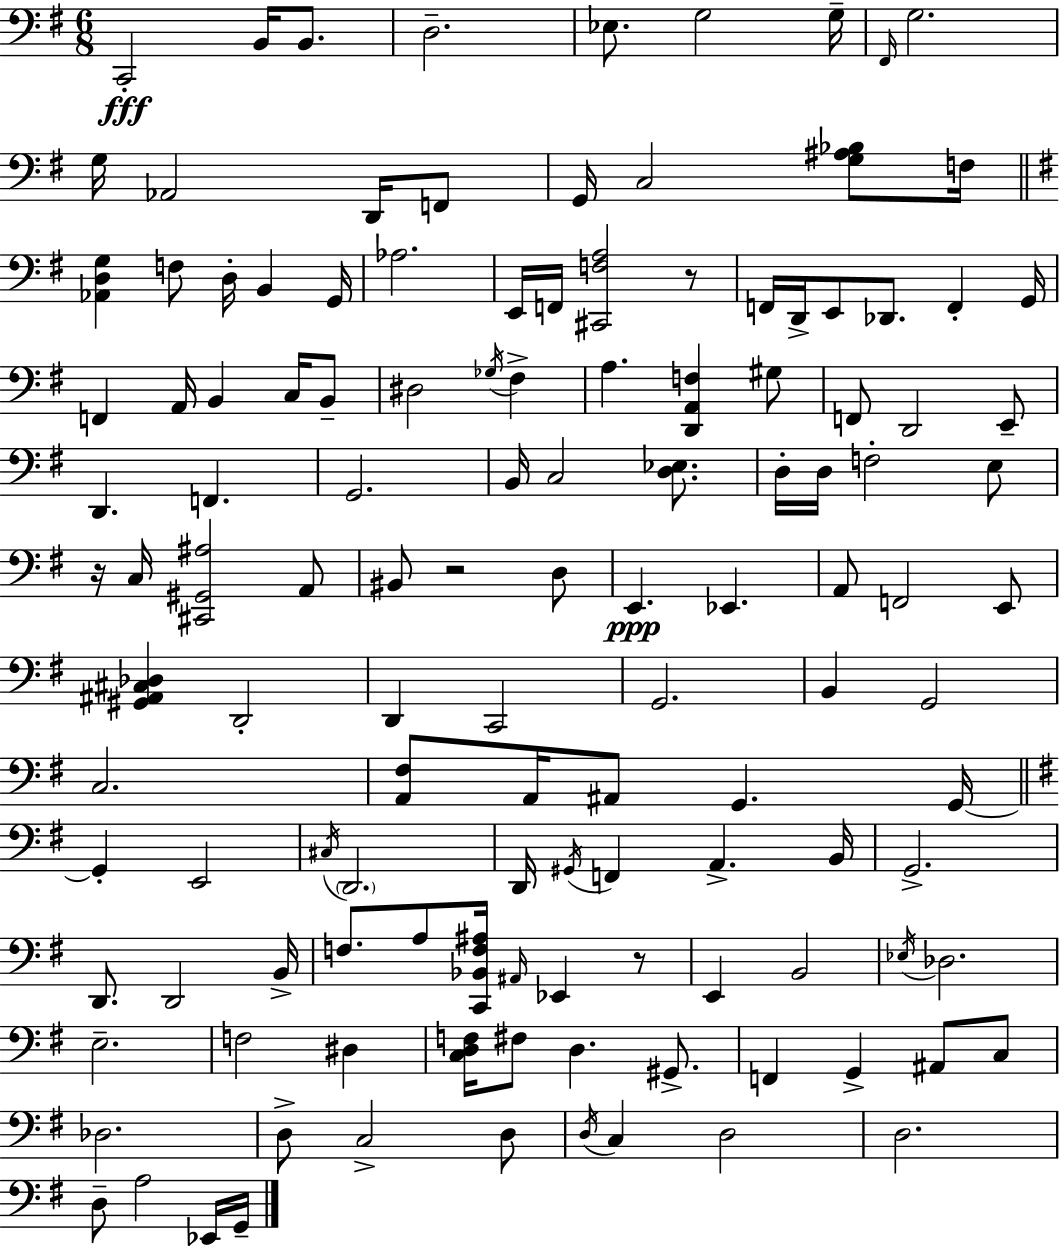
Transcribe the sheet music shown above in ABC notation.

X:1
T:
M:6/8
L:1/8
K:G clef=bass
!fff!.C,,4 B,,/2 B,,3/2 | !tenuto!D,6 | _E,3/2 G,4 !tenuto!G,/2 | {F,,/2} G,6 |
G,/2 _A,,4 D,,/2 =F,, | G,,/2 C,4 [G,^A,_B,] =F,/2 ||
K:Em clef=bass
[_A,,D,G,]2 =F, .D,/2 B,,2 G,,/2 | _A,6 | E,,/2 =F,,/2 [^C,,=F,A,]4 z | =F,,/2 !accent!D,,/2 E,, _D,,3/2 .=F,,2 G,,/2 |
=F,,2 A,,/2 B,,2 C,/2 !tenuto!B,, | ^D,4 {/_G,/2} !accent!F,2 | A,3 [D,,A,,=F,]2 ^G, | =F,, D,,4 !tenuto!E,, |
D,,3 =F,,3 | G,,6 | B,,/2 C,4 [D,_E,]3/2 | .D,/2 D,/2 .=F,4 E, |
z/2 C,/2 [^C,,^G,,^A,]4 =A,, | ^B,, z4 D, | !ppp!E,,3 _E,,3 | A,, =F,,4 E,, |
[^G,,^A,,^C,_D,]2 .=D,,4 | D,,2 C,,4 | G,,6 | B,,2 G,,4 |
C,6 | [A,,F,] A,,/2 ^A,, G,,3 G,,/2- ||
K:G clef=bass
.G,,2 E,,4 | {/^C,/2} D,,6 | D,,/2 {/^G,,/2} =F,,2 !accent!A,,3 B,,/2 | !accent!G,,6 |
D,,3/2 D,,4 !accent!B,,/2 | =F,3/2 A, [C,,_B,,=F,^A,]/2 {^A,,/2} _E,,2 z | E,,2 B,,4 | {/_E,/2} _D,6 |
!tenuto!E,6 | =F,4 ^D,2 | [C,D,=F,]/2 ^F, D,3 !accent!^G,,3/2 | =F,,2 !accent!G,,2 ^A,, C, |
_D,6 | !accent!D, !accent!C,4 D, | {/D,/2} C,2 D,4 | D,6 |
!tenuto!D, A,4 _E,,/2 !tenuto!G,,/2 |]